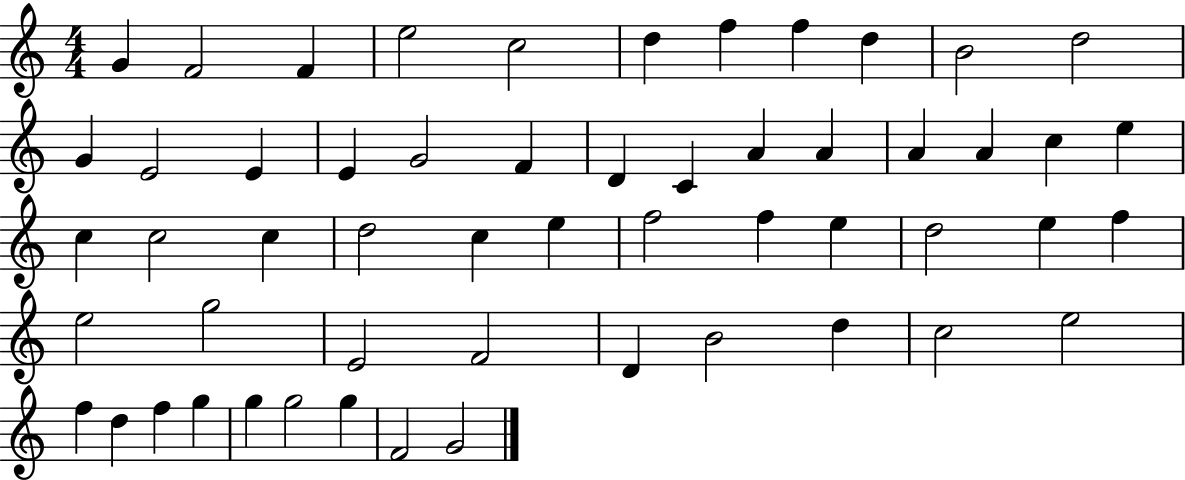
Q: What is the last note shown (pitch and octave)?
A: G4